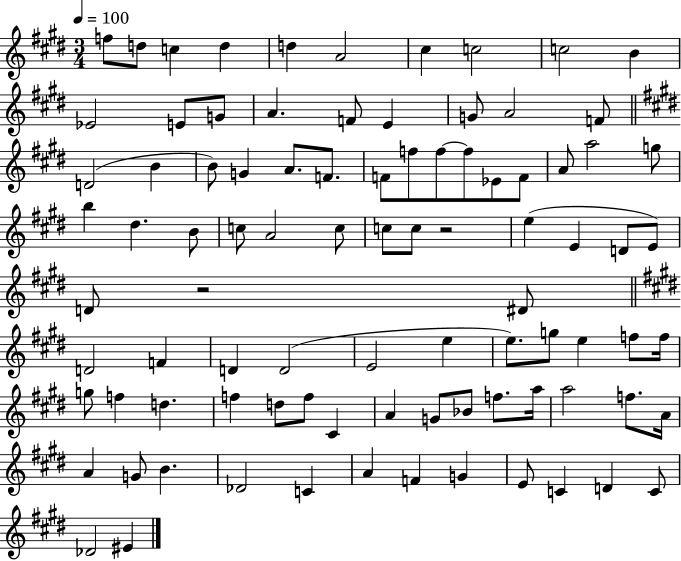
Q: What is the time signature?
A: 3/4